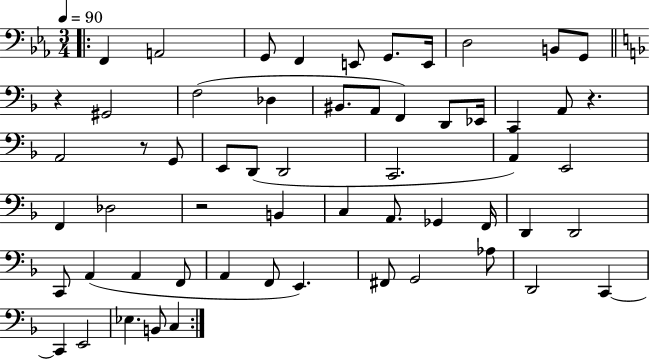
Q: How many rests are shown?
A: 4